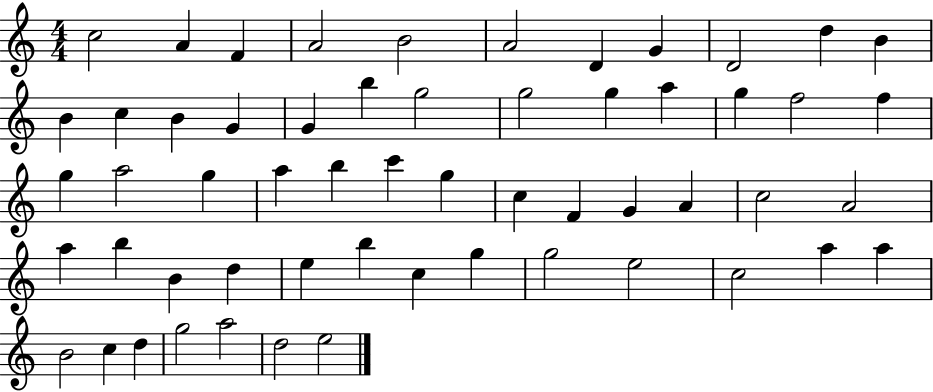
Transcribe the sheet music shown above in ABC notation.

X:1
T:
M:4/4
L:1/8
K:C
c4 A2 F2 | A4 B4 | A4 D2 G2 | D4 d2 B2 |
B2 c2 B2 G2 | G2 b2 g4 | g4 g2 a2 | g2 f4 f2 |
g2 a4 g2 | a2 b2 c'2 g2 | c2 F2 G2 A2 | c4 A4 |
a2 b2 B2 d2 | e2 b2 c2 g2 | g4 e4 | c4 a2 a2 |
B4 c2 d2 | g4 a4 | d4 e4 |]